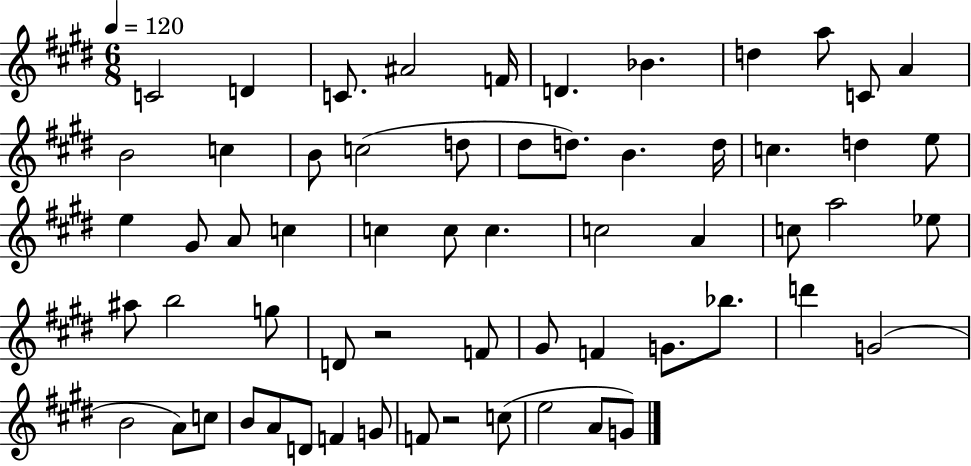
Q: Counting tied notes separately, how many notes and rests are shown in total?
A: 61